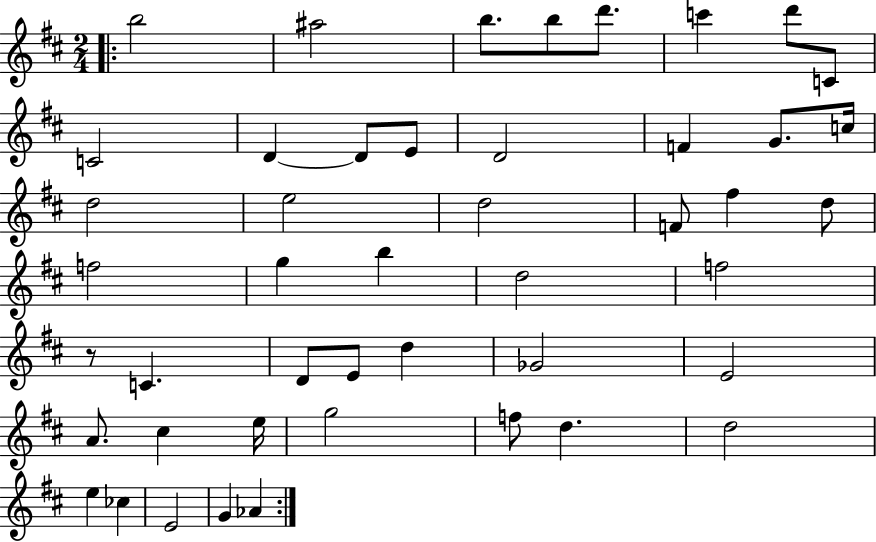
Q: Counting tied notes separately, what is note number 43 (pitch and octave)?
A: E4